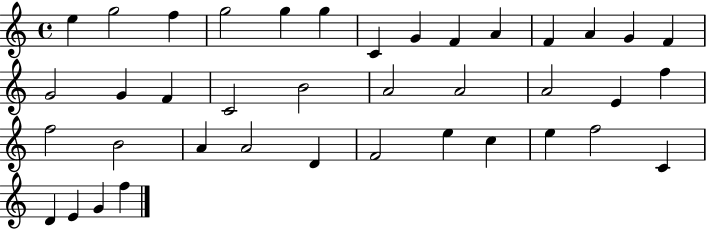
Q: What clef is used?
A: treble